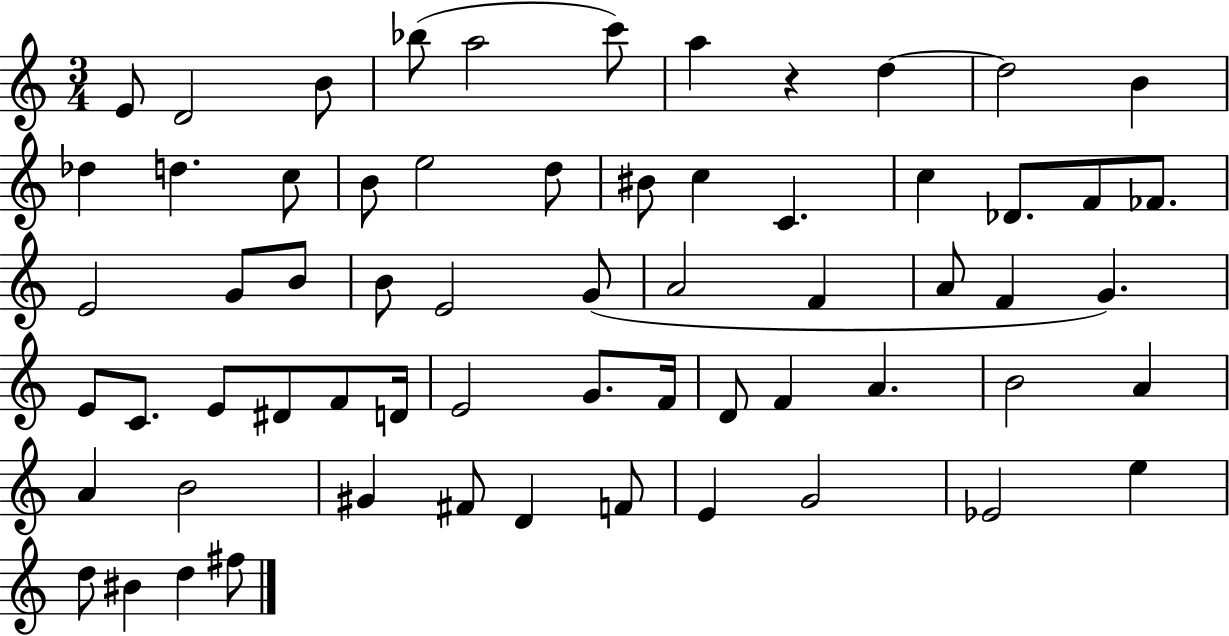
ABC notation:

X:1
T:
M:3/4
L:1/8
K:C
E D4 B | (_b a4 c') | a2 z2 d2- | d4 B2 |
_d2 =d3 c | B e4 d | ^B c2 C3 | c2 _D3/2 F _F3/2 |
E4 G B | B E4 (G | A4 F2 | A F2 G3) |
E C3/2 E ^D F =D/2 | E4 G3/2 F/2 | D F2 A3 | B4 A2 |
A2 B4 | ^G2 ^F D2 =F | E2 G4 | _E4 =e2 |
d ^B2 d2 ^f |]